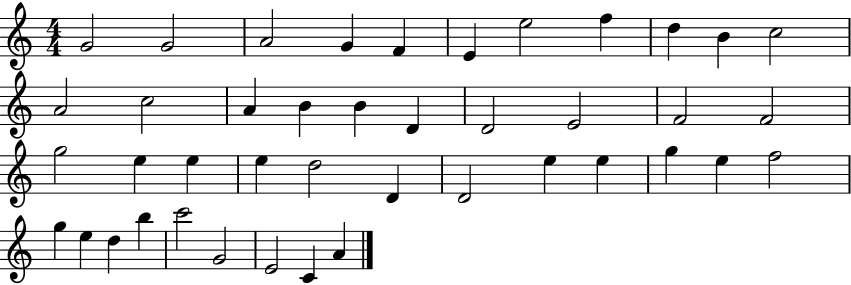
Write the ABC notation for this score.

X:1
T:
M:4/4
L:1/8
K:C
G4 G4 | A4 G2 F2 | E2 e4 f2 | d2 B2 c4 |
A4 c4 | A2 B2 B2 D2 | D4 E4 | F4 F4 |
g4 e2 e2 | e2 d4 D2 | D4 e2 e2 | g2 e2 f4 |
g2 e2 d2 b2 | c'4 G4 | E4 C2 A2 |]